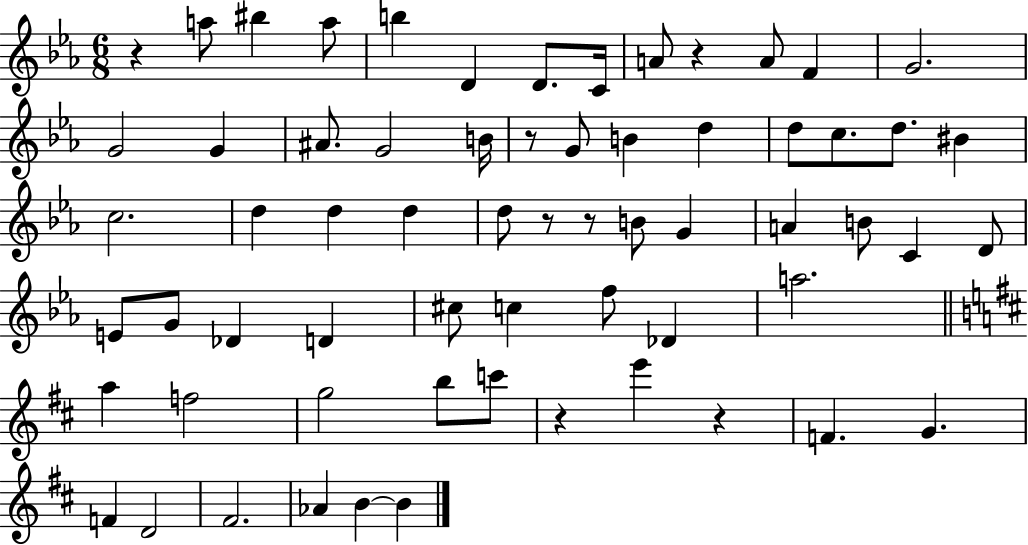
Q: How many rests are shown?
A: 7